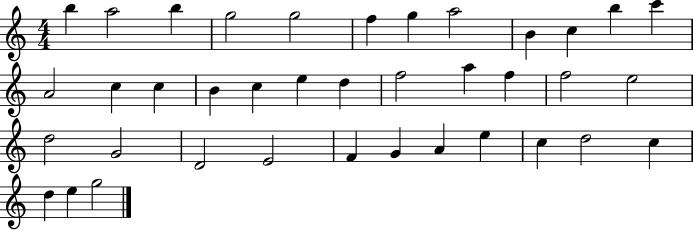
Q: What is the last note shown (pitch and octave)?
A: G5